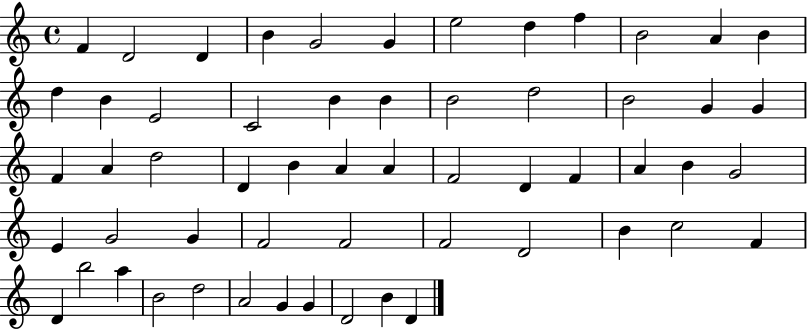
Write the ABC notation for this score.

X:1
T:
M:C
L:1/8
K:C
F2 D4 D2 | B2 G4 G2 | e4 d2 f2 | B4 A2 B2 |
d2 B2 E4 | C4 B2 B2 | B4 d4 | B4 G2 G2 |
F2 A2 d4 | D2 B2 A2 A2 | F4 D2 F2 | A2 B2 G4 |
E2 G4 G2 | F4 F4 | F4 D4 | B2 c4 F2 |
D2 b4 a2 | B4 d4 | A4 G2 G2 | D4 B2 D2 |]